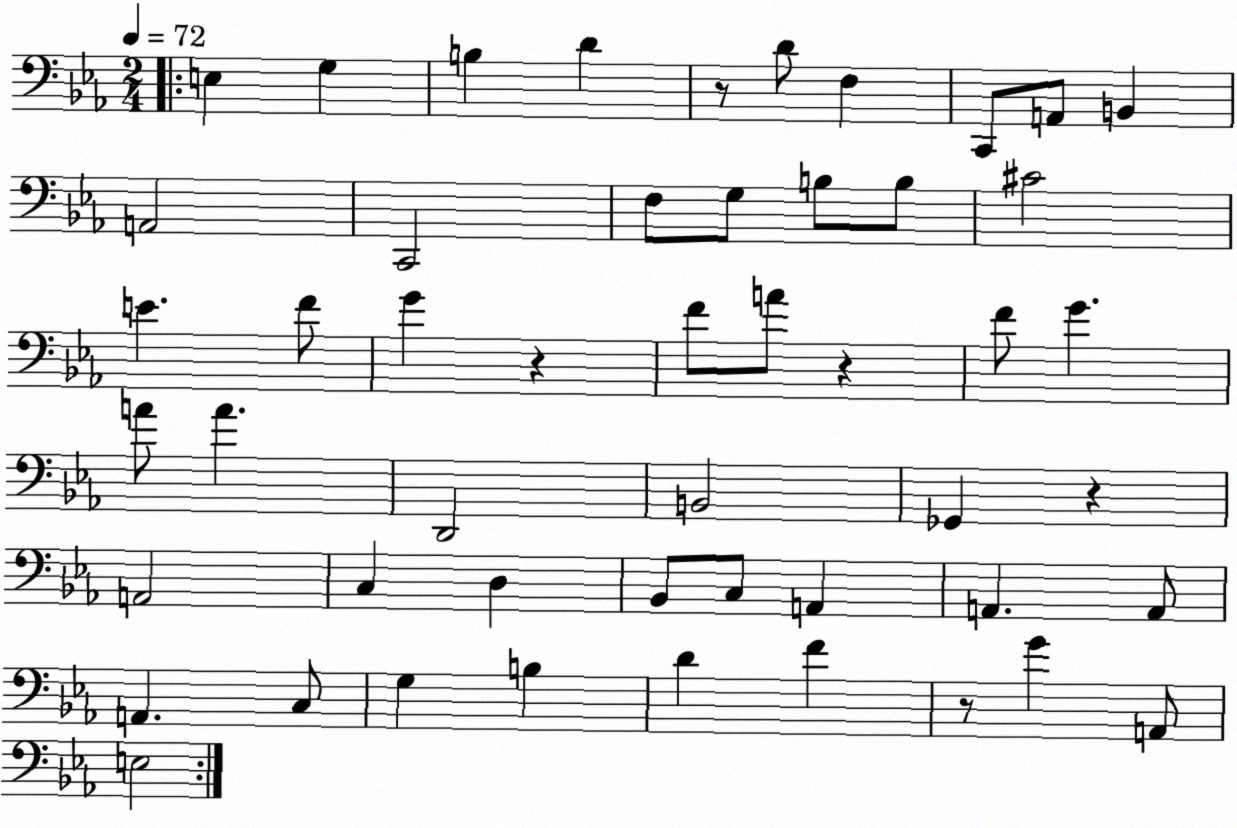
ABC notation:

X:1
T:
M:2/4
L:1/8
Q:1/4=72
K:Eb clef=bass
|: =E,2 G,2 | =B,2 D2 | z D F,2 | C,, =A,, =B,,2 |
=A,,4 | C,,4 | F, G, =B, =B, | ^C4 |
=E3 F | G2 z2 | F =A z2 | F G3 |
=A =A3 | D,,4 | =B,,4 | _G,,2 z2 |
=A,,4 | C,2 D,2 | B,, C, =A,,2 | =A,,3 =A,, |
=A,,3 C, | G,2 =B,2 | D2 F2 | z G2 =A,, |
=E,4 :|